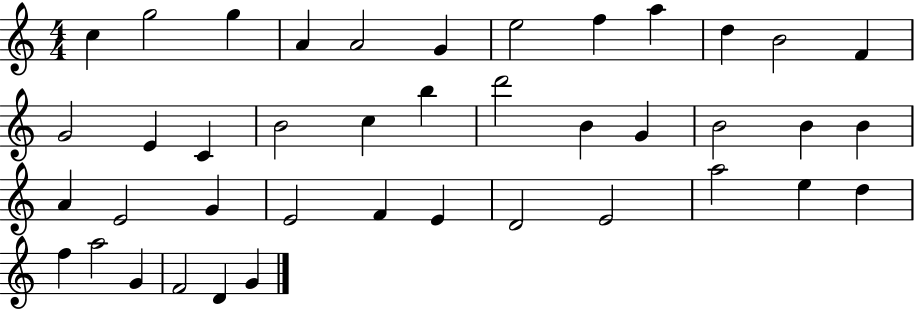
X:1
T:
M:4/4
L:1/8
K:C
c2 g4 g2 | A2 A4 G2 | e4 f2 a2 | d2 B4 F2 |
G4 E2 C2 | B4 c2 b2 | d'4 B2 G2 | B4 B2 B2 |
A2 E4 G2 | E4 F2 E2 | D4 E4 | a4 e2 d2 |
f2 a4 G2 | F4 D2 G2 |]